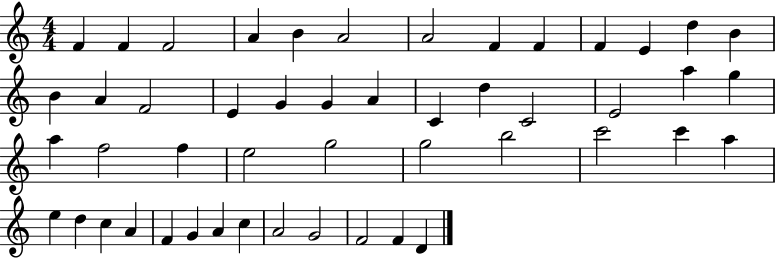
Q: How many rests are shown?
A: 0